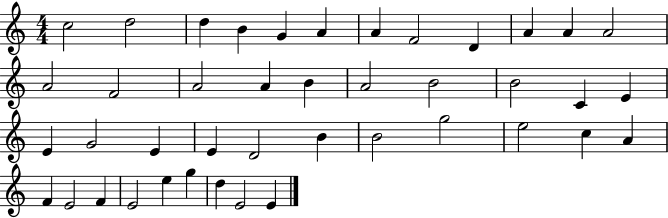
C5/h D5/h D5/q B4/q G4/q A4/q A4/q F4/h D4/q A4/q A4/q A4/h A4/h F4/h A4/h A4/q B4/q A4/h B4/h B4/h C4/q E4/q E4/q G4/h E4/q E4/q D4/h B4/q B4/h G5/h E5/h C5/q A4/q F4/q E4/h F4/q E4/h E5/q G5/q D5/q E4/h E4/q